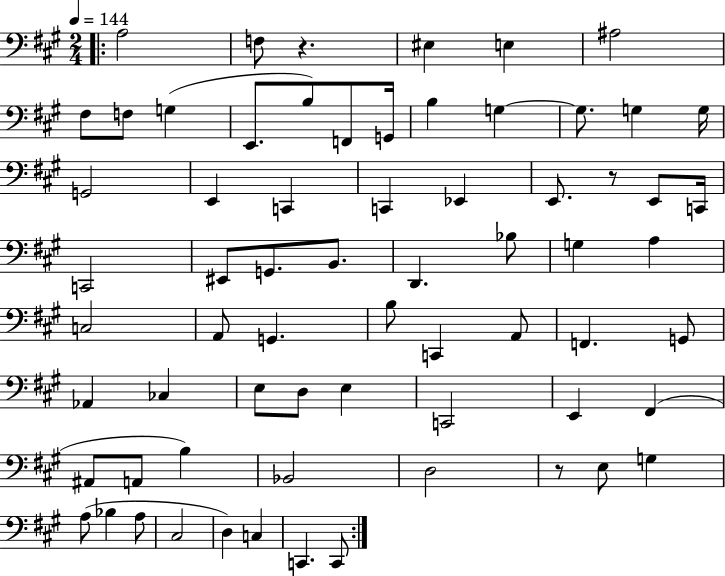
A3/h F3/e R/q. E#3/q E3/q A#3/h F#3/e F3/e G3/q E2/e. B3/e F2/e G2/s B3/q G3/q G3/e. G3/q G3/s G2/h E2/q C2/q C2/q Eb2/q E2/e. R/e E2/e C2/s C2/h E#2/e G2/e. B2/e. D2/q. Bb3/e G3/q A3/q C3/h A2/e G2/q. B3/e C2/q A2/e F2/q. G2/e Ab2/q Cb3/q E3/e D3/e E3/q C2/h E2/q F#2/q A#2/e A2/e B3/q Bb2/h D3/h R/e E3/e G3/q A3/e Bb3/q A3/e C#3/h D3/q C3/q C2/q. C2/e